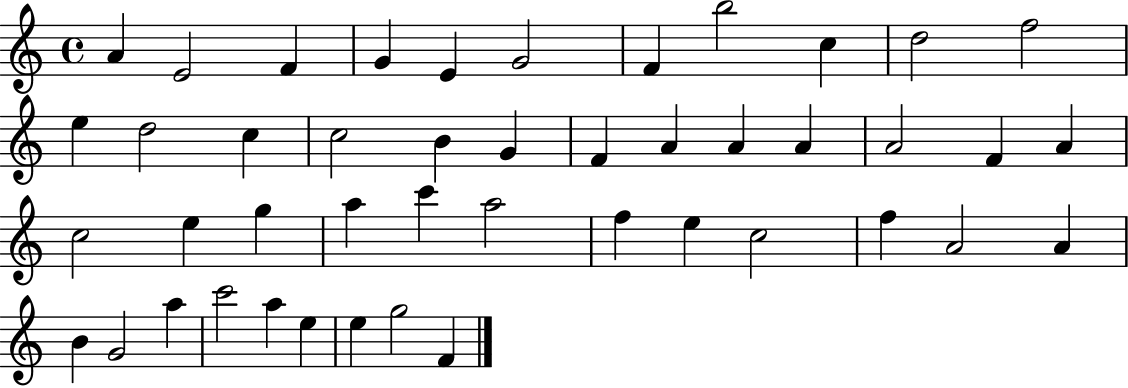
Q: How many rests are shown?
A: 0